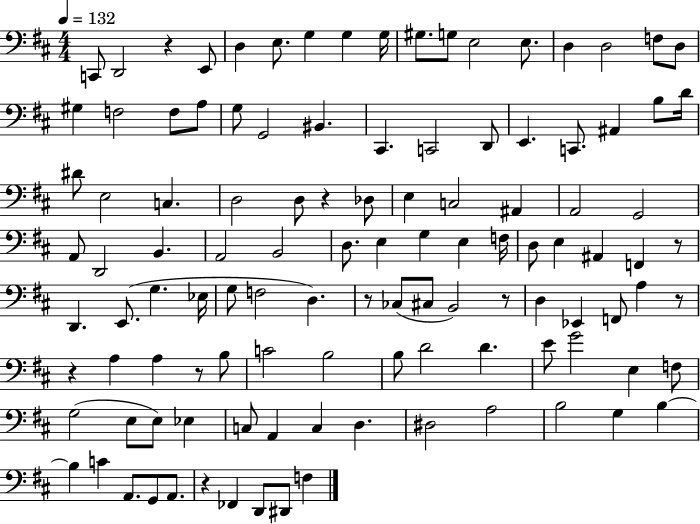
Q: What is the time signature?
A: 4/4